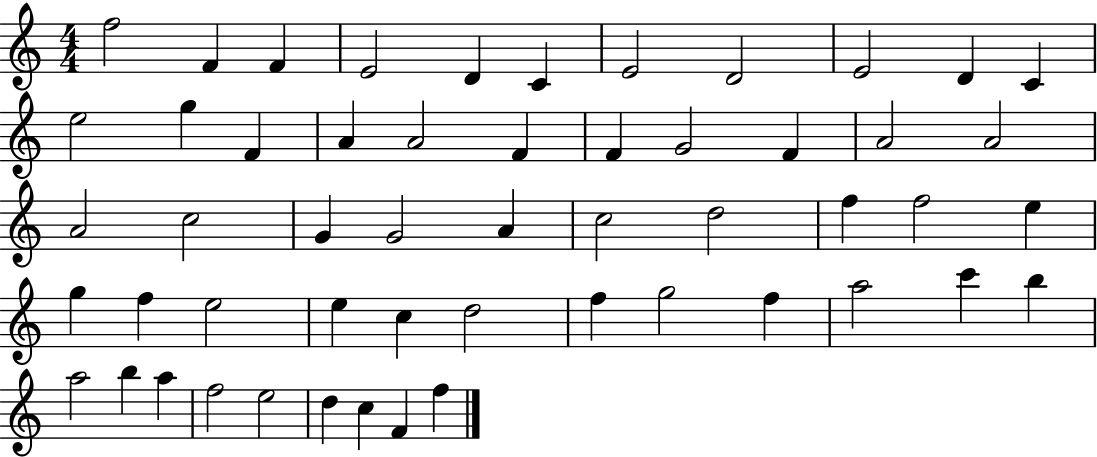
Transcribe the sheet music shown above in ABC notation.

X:1
T:
M:4/4
L:1/8
K:C
f4 F2 F2 | E4 D2 C2 | E4 D4 | E4 D2 C2 |
e4 g2 F2 | A2 A4 F2 | F2 G4 F2 | A4 A4 |
A4 c4 | G2 G4 A2 | c4 d4 | f2 f4 e2 |
g2 f2 e4 | e2 c2 d4 | f2 g4 f2 | a4 c'2 b2 |
a4 b2 a2 | f4 e4 | d2 c2 F2 f2 |]